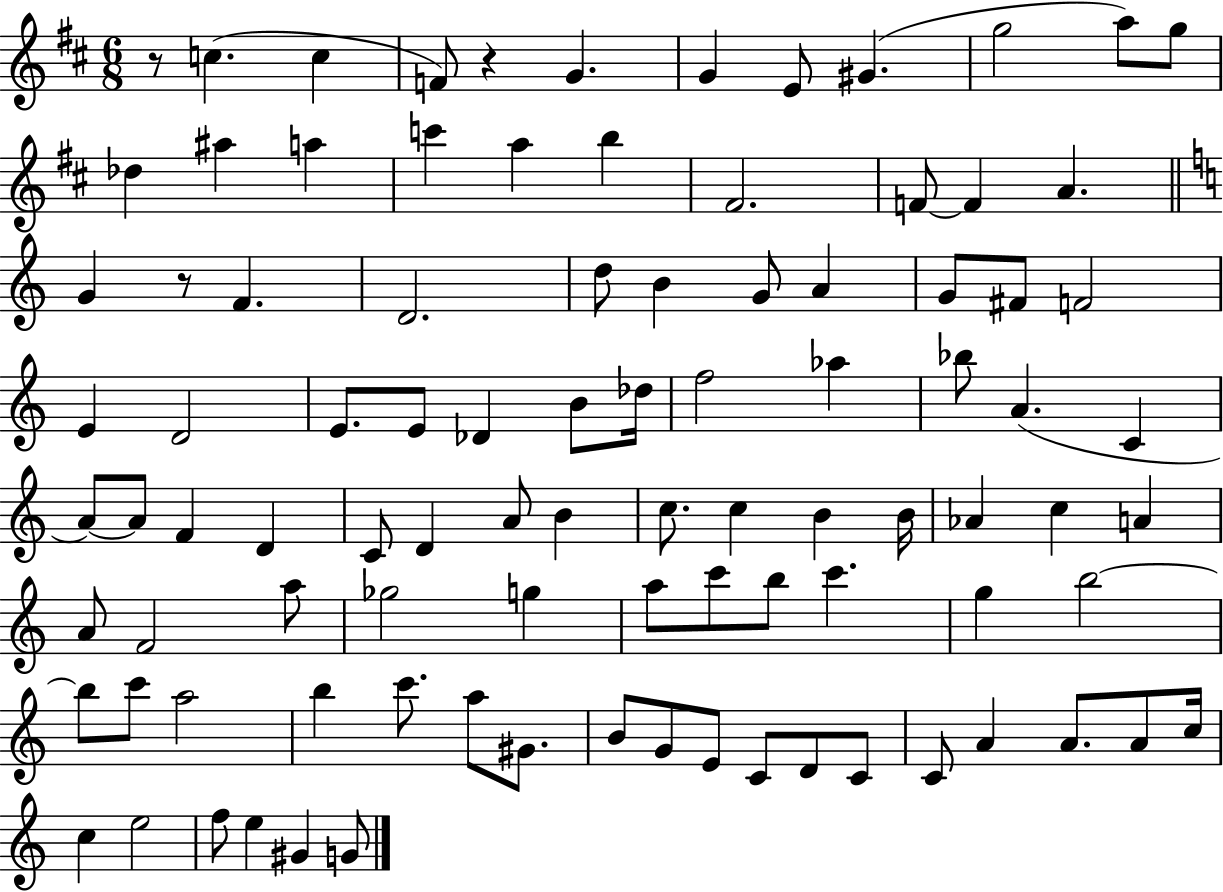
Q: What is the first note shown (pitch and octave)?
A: C5